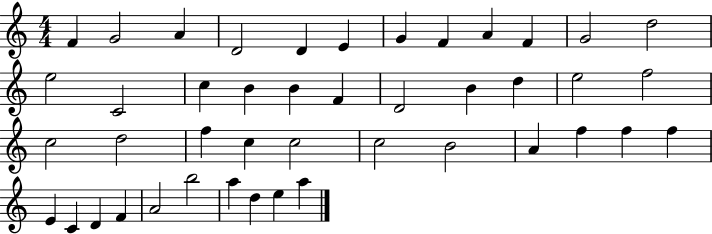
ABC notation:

X:1
T:
M:4/4
L:1/8
K:C
F2 G4 A2 | D4 D2 E2 | G2 F2 A2 F2 | G4 d4 |
e4 C4 | c2 B2 B2 F2 | D4 B2 d2 | e4 f4 |
c4 d4 | f2 c2 c4 | c4 B4 | A2 f2 f2 f2 |
E2 C2 D2 F2 | A4 b4 | a2 d2 e2 a2 |]